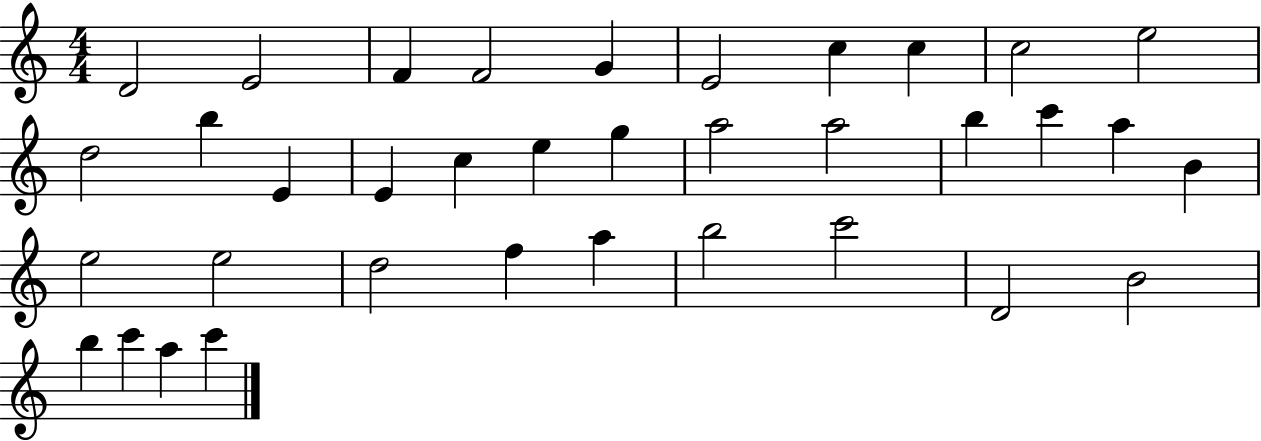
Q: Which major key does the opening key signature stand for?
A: C major